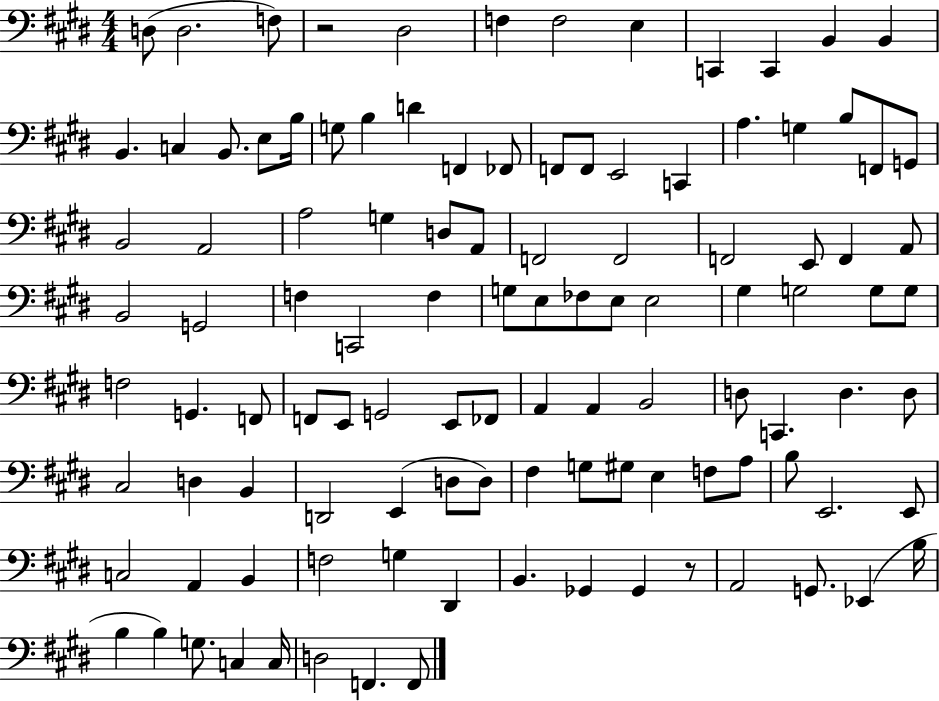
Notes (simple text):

D3/e D3/h. F3/e R/h D#3/h F3/q F3/h E3/q C2/q C2/q B2/q B2/q B2/q. C3/q B2/e. E3/e B3/s G3/e B3/q D4/q F2/q Fb2/e F2/e F2/e E2/h C2/q A3/q. G3/q B3/e F2/e G2/e B2/h A2/h A3/h G3/q D3/e A2/e F2/h F2/h F2/h E2/e F2/q A2/e B2/h G2/h F3/q C2/h F3/q G3/e E3/e Fb3/e E3/e E3/h G#3/q G3/h G3/e G3/e F3/h G2/q. F2/e F2/e E2/e G2/h E2/e Fb2/e A2/q A2/q B2/h D3/e C2/q. D3/q. D3/e C#3/h D3/q B2/q D2/h E2/q D3/e D3/e F#3/q G3/e G#3/e E3/q F3/e A3/e B3/e E2/h. E2/e C3/h A2/q B2/q F3/h G3/q D#2/q B2/q. Gb2/q Gb2/q R/e A2/h G2/e. Eb2/q B3/s B3/q B3/q G3/e. C3/q C3/s D3/h F2/q. F2/e